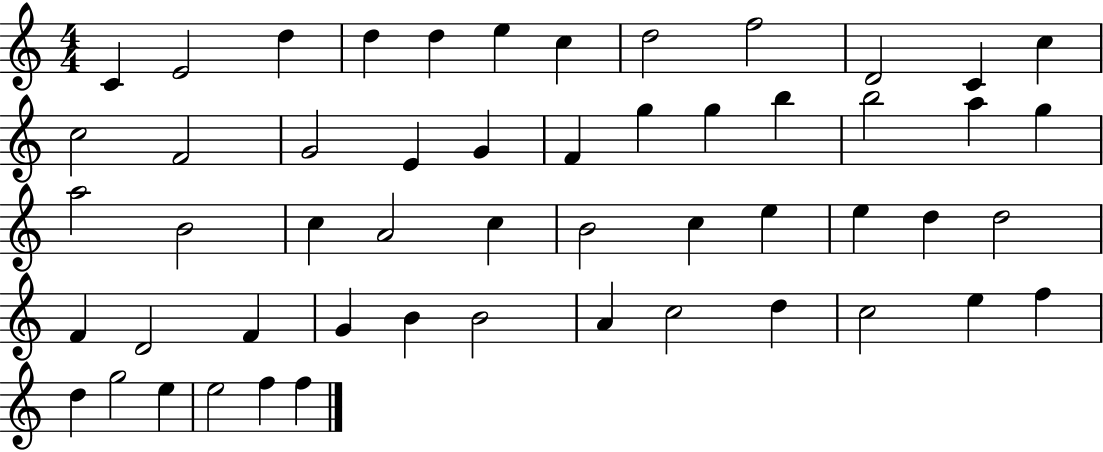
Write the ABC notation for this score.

X:1
T:
M:4/4
L:1/8
K:C
C2 E4 d2 | d2 d2 e2 c2 | d4 f4 | D4 C2 c2 |
c4 F4 | G4 E2 G2 | F2 g2 g2 b2 | b4 a2 g2 |
a4 B4 | c2 A4 c2 | B4 c2 e2 | e2 d2 d4 |
F2 D4 F2 | G2 B2 B4 | A2 c4 d2 | c4 e2 f2 |
d2 g4 e2 | e4 f2 f2 |]